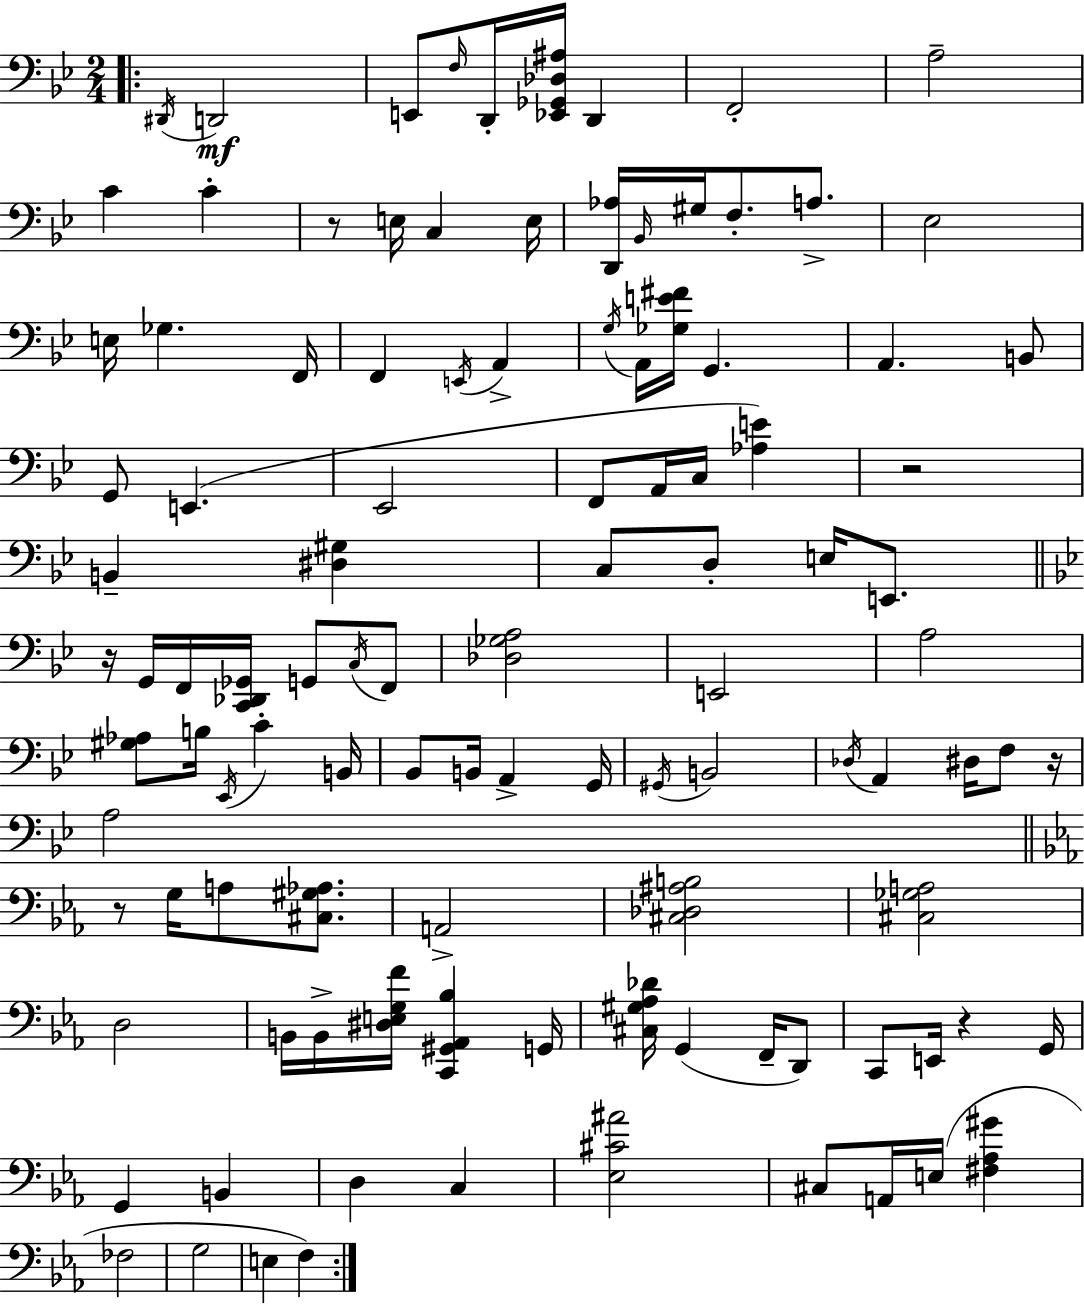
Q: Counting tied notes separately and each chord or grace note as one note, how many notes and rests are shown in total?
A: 108